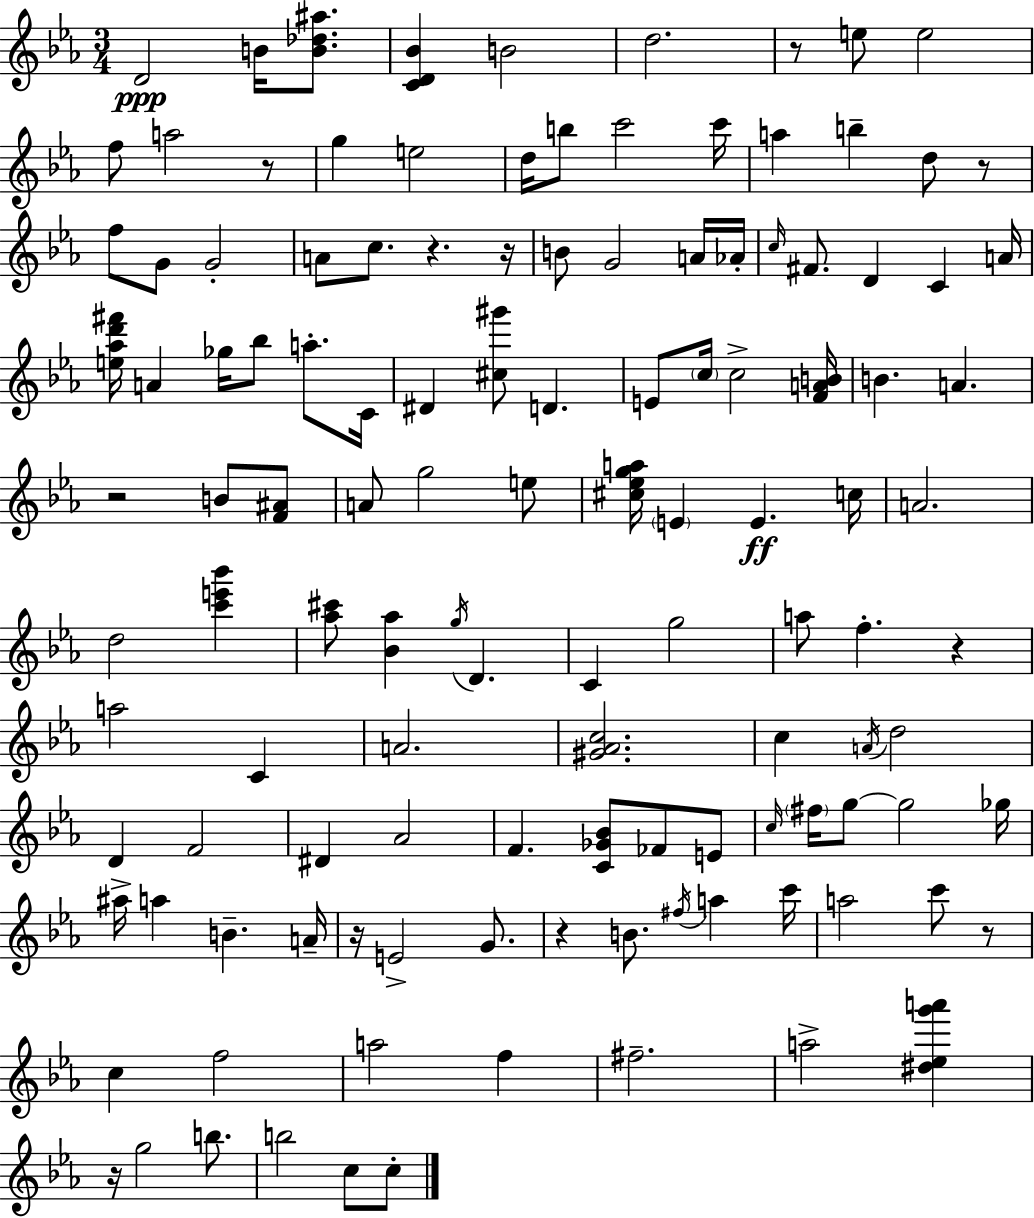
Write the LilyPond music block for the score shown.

{
  \clef treble
  \numericTimeSignature
  \time 3/4
  \key ees \major
  d'2\ppp b'16 <b' des'' ais''>8. | <c' d' bes'>4 b'2 | d''2. | r8 e''8 e''2 | \break f''8 a''2 r8 | g''4 e''2 | d''16 b''8 c'''2 c'''16 | a''4 b''4-- d''8 r8 | \break f''8 g'8 g'2-. | a'8 c''8. r4. r16 | b'8 g'2 a'16 aes'16-. | \grace { c''16 } fis'8. d'4 c'4 a'16 | \break <e'' aes'' d''' fis'''>16 a'4 ges''16 bes''8 a''8.-. c'16 | dis'4 <cis'' gis'''>8 d'4. | e'8 \parenthesize c''16 c''2-> <f' a' b'>16 | b'4. a'4. | \break r2 b'8 <f' ais'>8 | a'8 g''2 e''8 | <cis'' ees'' g'' a''>16 \parenthesize e'4 e'4.\ff c''16 | a'2. | \break d''2 <c''' e''' bes'''>4 | <aes'' cis'''>8 <bes' aes''>4 \acciaccatura { g''16 } d'4. | c'4 g''2 | a''8 f''4.-. r4 | \break a''2 c'4 | a'2. | <gis' aes' c''>2. | c''4 \acciaccatura { a'16 } d''2 | \break d'4 f'2 | dis'4 aes'2 | f'4. <c' ges' bes'>8 fes'8 e'8 | \grace { c''16 } \parenthesize fis''16 g''8~ g''2 ges''16 | \break ais''16-> a''4 b'4.-- a'16-- | r16 e'2-> g'8. | r4 b'8. \acciaccatura { fis''16 } a''4 c'''16 | a''2 c'''8 r8 | \break c''4 f''2 | a''2 f''4 | fis''2.-- | a''2-> <dis'' ees'' g''' a'''>4 | \break r16 g''2 b''8. | b''2 c''8 c''8-. | \bar "|."
}